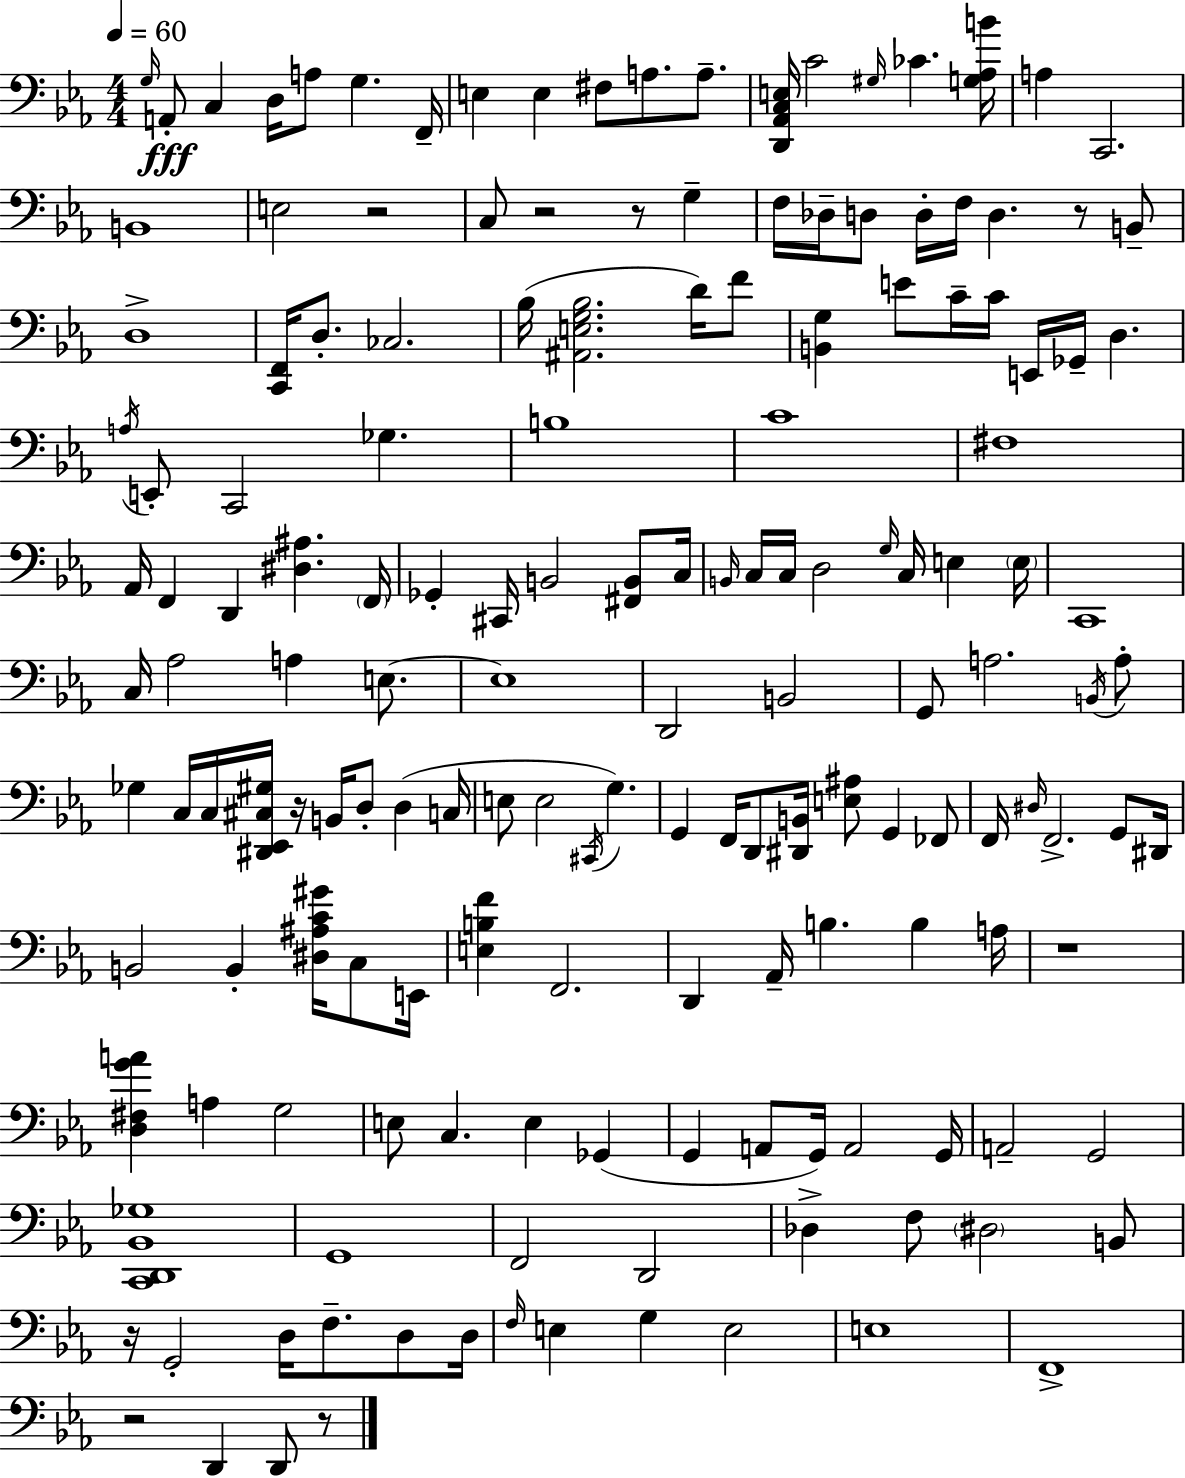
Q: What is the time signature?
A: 4/4